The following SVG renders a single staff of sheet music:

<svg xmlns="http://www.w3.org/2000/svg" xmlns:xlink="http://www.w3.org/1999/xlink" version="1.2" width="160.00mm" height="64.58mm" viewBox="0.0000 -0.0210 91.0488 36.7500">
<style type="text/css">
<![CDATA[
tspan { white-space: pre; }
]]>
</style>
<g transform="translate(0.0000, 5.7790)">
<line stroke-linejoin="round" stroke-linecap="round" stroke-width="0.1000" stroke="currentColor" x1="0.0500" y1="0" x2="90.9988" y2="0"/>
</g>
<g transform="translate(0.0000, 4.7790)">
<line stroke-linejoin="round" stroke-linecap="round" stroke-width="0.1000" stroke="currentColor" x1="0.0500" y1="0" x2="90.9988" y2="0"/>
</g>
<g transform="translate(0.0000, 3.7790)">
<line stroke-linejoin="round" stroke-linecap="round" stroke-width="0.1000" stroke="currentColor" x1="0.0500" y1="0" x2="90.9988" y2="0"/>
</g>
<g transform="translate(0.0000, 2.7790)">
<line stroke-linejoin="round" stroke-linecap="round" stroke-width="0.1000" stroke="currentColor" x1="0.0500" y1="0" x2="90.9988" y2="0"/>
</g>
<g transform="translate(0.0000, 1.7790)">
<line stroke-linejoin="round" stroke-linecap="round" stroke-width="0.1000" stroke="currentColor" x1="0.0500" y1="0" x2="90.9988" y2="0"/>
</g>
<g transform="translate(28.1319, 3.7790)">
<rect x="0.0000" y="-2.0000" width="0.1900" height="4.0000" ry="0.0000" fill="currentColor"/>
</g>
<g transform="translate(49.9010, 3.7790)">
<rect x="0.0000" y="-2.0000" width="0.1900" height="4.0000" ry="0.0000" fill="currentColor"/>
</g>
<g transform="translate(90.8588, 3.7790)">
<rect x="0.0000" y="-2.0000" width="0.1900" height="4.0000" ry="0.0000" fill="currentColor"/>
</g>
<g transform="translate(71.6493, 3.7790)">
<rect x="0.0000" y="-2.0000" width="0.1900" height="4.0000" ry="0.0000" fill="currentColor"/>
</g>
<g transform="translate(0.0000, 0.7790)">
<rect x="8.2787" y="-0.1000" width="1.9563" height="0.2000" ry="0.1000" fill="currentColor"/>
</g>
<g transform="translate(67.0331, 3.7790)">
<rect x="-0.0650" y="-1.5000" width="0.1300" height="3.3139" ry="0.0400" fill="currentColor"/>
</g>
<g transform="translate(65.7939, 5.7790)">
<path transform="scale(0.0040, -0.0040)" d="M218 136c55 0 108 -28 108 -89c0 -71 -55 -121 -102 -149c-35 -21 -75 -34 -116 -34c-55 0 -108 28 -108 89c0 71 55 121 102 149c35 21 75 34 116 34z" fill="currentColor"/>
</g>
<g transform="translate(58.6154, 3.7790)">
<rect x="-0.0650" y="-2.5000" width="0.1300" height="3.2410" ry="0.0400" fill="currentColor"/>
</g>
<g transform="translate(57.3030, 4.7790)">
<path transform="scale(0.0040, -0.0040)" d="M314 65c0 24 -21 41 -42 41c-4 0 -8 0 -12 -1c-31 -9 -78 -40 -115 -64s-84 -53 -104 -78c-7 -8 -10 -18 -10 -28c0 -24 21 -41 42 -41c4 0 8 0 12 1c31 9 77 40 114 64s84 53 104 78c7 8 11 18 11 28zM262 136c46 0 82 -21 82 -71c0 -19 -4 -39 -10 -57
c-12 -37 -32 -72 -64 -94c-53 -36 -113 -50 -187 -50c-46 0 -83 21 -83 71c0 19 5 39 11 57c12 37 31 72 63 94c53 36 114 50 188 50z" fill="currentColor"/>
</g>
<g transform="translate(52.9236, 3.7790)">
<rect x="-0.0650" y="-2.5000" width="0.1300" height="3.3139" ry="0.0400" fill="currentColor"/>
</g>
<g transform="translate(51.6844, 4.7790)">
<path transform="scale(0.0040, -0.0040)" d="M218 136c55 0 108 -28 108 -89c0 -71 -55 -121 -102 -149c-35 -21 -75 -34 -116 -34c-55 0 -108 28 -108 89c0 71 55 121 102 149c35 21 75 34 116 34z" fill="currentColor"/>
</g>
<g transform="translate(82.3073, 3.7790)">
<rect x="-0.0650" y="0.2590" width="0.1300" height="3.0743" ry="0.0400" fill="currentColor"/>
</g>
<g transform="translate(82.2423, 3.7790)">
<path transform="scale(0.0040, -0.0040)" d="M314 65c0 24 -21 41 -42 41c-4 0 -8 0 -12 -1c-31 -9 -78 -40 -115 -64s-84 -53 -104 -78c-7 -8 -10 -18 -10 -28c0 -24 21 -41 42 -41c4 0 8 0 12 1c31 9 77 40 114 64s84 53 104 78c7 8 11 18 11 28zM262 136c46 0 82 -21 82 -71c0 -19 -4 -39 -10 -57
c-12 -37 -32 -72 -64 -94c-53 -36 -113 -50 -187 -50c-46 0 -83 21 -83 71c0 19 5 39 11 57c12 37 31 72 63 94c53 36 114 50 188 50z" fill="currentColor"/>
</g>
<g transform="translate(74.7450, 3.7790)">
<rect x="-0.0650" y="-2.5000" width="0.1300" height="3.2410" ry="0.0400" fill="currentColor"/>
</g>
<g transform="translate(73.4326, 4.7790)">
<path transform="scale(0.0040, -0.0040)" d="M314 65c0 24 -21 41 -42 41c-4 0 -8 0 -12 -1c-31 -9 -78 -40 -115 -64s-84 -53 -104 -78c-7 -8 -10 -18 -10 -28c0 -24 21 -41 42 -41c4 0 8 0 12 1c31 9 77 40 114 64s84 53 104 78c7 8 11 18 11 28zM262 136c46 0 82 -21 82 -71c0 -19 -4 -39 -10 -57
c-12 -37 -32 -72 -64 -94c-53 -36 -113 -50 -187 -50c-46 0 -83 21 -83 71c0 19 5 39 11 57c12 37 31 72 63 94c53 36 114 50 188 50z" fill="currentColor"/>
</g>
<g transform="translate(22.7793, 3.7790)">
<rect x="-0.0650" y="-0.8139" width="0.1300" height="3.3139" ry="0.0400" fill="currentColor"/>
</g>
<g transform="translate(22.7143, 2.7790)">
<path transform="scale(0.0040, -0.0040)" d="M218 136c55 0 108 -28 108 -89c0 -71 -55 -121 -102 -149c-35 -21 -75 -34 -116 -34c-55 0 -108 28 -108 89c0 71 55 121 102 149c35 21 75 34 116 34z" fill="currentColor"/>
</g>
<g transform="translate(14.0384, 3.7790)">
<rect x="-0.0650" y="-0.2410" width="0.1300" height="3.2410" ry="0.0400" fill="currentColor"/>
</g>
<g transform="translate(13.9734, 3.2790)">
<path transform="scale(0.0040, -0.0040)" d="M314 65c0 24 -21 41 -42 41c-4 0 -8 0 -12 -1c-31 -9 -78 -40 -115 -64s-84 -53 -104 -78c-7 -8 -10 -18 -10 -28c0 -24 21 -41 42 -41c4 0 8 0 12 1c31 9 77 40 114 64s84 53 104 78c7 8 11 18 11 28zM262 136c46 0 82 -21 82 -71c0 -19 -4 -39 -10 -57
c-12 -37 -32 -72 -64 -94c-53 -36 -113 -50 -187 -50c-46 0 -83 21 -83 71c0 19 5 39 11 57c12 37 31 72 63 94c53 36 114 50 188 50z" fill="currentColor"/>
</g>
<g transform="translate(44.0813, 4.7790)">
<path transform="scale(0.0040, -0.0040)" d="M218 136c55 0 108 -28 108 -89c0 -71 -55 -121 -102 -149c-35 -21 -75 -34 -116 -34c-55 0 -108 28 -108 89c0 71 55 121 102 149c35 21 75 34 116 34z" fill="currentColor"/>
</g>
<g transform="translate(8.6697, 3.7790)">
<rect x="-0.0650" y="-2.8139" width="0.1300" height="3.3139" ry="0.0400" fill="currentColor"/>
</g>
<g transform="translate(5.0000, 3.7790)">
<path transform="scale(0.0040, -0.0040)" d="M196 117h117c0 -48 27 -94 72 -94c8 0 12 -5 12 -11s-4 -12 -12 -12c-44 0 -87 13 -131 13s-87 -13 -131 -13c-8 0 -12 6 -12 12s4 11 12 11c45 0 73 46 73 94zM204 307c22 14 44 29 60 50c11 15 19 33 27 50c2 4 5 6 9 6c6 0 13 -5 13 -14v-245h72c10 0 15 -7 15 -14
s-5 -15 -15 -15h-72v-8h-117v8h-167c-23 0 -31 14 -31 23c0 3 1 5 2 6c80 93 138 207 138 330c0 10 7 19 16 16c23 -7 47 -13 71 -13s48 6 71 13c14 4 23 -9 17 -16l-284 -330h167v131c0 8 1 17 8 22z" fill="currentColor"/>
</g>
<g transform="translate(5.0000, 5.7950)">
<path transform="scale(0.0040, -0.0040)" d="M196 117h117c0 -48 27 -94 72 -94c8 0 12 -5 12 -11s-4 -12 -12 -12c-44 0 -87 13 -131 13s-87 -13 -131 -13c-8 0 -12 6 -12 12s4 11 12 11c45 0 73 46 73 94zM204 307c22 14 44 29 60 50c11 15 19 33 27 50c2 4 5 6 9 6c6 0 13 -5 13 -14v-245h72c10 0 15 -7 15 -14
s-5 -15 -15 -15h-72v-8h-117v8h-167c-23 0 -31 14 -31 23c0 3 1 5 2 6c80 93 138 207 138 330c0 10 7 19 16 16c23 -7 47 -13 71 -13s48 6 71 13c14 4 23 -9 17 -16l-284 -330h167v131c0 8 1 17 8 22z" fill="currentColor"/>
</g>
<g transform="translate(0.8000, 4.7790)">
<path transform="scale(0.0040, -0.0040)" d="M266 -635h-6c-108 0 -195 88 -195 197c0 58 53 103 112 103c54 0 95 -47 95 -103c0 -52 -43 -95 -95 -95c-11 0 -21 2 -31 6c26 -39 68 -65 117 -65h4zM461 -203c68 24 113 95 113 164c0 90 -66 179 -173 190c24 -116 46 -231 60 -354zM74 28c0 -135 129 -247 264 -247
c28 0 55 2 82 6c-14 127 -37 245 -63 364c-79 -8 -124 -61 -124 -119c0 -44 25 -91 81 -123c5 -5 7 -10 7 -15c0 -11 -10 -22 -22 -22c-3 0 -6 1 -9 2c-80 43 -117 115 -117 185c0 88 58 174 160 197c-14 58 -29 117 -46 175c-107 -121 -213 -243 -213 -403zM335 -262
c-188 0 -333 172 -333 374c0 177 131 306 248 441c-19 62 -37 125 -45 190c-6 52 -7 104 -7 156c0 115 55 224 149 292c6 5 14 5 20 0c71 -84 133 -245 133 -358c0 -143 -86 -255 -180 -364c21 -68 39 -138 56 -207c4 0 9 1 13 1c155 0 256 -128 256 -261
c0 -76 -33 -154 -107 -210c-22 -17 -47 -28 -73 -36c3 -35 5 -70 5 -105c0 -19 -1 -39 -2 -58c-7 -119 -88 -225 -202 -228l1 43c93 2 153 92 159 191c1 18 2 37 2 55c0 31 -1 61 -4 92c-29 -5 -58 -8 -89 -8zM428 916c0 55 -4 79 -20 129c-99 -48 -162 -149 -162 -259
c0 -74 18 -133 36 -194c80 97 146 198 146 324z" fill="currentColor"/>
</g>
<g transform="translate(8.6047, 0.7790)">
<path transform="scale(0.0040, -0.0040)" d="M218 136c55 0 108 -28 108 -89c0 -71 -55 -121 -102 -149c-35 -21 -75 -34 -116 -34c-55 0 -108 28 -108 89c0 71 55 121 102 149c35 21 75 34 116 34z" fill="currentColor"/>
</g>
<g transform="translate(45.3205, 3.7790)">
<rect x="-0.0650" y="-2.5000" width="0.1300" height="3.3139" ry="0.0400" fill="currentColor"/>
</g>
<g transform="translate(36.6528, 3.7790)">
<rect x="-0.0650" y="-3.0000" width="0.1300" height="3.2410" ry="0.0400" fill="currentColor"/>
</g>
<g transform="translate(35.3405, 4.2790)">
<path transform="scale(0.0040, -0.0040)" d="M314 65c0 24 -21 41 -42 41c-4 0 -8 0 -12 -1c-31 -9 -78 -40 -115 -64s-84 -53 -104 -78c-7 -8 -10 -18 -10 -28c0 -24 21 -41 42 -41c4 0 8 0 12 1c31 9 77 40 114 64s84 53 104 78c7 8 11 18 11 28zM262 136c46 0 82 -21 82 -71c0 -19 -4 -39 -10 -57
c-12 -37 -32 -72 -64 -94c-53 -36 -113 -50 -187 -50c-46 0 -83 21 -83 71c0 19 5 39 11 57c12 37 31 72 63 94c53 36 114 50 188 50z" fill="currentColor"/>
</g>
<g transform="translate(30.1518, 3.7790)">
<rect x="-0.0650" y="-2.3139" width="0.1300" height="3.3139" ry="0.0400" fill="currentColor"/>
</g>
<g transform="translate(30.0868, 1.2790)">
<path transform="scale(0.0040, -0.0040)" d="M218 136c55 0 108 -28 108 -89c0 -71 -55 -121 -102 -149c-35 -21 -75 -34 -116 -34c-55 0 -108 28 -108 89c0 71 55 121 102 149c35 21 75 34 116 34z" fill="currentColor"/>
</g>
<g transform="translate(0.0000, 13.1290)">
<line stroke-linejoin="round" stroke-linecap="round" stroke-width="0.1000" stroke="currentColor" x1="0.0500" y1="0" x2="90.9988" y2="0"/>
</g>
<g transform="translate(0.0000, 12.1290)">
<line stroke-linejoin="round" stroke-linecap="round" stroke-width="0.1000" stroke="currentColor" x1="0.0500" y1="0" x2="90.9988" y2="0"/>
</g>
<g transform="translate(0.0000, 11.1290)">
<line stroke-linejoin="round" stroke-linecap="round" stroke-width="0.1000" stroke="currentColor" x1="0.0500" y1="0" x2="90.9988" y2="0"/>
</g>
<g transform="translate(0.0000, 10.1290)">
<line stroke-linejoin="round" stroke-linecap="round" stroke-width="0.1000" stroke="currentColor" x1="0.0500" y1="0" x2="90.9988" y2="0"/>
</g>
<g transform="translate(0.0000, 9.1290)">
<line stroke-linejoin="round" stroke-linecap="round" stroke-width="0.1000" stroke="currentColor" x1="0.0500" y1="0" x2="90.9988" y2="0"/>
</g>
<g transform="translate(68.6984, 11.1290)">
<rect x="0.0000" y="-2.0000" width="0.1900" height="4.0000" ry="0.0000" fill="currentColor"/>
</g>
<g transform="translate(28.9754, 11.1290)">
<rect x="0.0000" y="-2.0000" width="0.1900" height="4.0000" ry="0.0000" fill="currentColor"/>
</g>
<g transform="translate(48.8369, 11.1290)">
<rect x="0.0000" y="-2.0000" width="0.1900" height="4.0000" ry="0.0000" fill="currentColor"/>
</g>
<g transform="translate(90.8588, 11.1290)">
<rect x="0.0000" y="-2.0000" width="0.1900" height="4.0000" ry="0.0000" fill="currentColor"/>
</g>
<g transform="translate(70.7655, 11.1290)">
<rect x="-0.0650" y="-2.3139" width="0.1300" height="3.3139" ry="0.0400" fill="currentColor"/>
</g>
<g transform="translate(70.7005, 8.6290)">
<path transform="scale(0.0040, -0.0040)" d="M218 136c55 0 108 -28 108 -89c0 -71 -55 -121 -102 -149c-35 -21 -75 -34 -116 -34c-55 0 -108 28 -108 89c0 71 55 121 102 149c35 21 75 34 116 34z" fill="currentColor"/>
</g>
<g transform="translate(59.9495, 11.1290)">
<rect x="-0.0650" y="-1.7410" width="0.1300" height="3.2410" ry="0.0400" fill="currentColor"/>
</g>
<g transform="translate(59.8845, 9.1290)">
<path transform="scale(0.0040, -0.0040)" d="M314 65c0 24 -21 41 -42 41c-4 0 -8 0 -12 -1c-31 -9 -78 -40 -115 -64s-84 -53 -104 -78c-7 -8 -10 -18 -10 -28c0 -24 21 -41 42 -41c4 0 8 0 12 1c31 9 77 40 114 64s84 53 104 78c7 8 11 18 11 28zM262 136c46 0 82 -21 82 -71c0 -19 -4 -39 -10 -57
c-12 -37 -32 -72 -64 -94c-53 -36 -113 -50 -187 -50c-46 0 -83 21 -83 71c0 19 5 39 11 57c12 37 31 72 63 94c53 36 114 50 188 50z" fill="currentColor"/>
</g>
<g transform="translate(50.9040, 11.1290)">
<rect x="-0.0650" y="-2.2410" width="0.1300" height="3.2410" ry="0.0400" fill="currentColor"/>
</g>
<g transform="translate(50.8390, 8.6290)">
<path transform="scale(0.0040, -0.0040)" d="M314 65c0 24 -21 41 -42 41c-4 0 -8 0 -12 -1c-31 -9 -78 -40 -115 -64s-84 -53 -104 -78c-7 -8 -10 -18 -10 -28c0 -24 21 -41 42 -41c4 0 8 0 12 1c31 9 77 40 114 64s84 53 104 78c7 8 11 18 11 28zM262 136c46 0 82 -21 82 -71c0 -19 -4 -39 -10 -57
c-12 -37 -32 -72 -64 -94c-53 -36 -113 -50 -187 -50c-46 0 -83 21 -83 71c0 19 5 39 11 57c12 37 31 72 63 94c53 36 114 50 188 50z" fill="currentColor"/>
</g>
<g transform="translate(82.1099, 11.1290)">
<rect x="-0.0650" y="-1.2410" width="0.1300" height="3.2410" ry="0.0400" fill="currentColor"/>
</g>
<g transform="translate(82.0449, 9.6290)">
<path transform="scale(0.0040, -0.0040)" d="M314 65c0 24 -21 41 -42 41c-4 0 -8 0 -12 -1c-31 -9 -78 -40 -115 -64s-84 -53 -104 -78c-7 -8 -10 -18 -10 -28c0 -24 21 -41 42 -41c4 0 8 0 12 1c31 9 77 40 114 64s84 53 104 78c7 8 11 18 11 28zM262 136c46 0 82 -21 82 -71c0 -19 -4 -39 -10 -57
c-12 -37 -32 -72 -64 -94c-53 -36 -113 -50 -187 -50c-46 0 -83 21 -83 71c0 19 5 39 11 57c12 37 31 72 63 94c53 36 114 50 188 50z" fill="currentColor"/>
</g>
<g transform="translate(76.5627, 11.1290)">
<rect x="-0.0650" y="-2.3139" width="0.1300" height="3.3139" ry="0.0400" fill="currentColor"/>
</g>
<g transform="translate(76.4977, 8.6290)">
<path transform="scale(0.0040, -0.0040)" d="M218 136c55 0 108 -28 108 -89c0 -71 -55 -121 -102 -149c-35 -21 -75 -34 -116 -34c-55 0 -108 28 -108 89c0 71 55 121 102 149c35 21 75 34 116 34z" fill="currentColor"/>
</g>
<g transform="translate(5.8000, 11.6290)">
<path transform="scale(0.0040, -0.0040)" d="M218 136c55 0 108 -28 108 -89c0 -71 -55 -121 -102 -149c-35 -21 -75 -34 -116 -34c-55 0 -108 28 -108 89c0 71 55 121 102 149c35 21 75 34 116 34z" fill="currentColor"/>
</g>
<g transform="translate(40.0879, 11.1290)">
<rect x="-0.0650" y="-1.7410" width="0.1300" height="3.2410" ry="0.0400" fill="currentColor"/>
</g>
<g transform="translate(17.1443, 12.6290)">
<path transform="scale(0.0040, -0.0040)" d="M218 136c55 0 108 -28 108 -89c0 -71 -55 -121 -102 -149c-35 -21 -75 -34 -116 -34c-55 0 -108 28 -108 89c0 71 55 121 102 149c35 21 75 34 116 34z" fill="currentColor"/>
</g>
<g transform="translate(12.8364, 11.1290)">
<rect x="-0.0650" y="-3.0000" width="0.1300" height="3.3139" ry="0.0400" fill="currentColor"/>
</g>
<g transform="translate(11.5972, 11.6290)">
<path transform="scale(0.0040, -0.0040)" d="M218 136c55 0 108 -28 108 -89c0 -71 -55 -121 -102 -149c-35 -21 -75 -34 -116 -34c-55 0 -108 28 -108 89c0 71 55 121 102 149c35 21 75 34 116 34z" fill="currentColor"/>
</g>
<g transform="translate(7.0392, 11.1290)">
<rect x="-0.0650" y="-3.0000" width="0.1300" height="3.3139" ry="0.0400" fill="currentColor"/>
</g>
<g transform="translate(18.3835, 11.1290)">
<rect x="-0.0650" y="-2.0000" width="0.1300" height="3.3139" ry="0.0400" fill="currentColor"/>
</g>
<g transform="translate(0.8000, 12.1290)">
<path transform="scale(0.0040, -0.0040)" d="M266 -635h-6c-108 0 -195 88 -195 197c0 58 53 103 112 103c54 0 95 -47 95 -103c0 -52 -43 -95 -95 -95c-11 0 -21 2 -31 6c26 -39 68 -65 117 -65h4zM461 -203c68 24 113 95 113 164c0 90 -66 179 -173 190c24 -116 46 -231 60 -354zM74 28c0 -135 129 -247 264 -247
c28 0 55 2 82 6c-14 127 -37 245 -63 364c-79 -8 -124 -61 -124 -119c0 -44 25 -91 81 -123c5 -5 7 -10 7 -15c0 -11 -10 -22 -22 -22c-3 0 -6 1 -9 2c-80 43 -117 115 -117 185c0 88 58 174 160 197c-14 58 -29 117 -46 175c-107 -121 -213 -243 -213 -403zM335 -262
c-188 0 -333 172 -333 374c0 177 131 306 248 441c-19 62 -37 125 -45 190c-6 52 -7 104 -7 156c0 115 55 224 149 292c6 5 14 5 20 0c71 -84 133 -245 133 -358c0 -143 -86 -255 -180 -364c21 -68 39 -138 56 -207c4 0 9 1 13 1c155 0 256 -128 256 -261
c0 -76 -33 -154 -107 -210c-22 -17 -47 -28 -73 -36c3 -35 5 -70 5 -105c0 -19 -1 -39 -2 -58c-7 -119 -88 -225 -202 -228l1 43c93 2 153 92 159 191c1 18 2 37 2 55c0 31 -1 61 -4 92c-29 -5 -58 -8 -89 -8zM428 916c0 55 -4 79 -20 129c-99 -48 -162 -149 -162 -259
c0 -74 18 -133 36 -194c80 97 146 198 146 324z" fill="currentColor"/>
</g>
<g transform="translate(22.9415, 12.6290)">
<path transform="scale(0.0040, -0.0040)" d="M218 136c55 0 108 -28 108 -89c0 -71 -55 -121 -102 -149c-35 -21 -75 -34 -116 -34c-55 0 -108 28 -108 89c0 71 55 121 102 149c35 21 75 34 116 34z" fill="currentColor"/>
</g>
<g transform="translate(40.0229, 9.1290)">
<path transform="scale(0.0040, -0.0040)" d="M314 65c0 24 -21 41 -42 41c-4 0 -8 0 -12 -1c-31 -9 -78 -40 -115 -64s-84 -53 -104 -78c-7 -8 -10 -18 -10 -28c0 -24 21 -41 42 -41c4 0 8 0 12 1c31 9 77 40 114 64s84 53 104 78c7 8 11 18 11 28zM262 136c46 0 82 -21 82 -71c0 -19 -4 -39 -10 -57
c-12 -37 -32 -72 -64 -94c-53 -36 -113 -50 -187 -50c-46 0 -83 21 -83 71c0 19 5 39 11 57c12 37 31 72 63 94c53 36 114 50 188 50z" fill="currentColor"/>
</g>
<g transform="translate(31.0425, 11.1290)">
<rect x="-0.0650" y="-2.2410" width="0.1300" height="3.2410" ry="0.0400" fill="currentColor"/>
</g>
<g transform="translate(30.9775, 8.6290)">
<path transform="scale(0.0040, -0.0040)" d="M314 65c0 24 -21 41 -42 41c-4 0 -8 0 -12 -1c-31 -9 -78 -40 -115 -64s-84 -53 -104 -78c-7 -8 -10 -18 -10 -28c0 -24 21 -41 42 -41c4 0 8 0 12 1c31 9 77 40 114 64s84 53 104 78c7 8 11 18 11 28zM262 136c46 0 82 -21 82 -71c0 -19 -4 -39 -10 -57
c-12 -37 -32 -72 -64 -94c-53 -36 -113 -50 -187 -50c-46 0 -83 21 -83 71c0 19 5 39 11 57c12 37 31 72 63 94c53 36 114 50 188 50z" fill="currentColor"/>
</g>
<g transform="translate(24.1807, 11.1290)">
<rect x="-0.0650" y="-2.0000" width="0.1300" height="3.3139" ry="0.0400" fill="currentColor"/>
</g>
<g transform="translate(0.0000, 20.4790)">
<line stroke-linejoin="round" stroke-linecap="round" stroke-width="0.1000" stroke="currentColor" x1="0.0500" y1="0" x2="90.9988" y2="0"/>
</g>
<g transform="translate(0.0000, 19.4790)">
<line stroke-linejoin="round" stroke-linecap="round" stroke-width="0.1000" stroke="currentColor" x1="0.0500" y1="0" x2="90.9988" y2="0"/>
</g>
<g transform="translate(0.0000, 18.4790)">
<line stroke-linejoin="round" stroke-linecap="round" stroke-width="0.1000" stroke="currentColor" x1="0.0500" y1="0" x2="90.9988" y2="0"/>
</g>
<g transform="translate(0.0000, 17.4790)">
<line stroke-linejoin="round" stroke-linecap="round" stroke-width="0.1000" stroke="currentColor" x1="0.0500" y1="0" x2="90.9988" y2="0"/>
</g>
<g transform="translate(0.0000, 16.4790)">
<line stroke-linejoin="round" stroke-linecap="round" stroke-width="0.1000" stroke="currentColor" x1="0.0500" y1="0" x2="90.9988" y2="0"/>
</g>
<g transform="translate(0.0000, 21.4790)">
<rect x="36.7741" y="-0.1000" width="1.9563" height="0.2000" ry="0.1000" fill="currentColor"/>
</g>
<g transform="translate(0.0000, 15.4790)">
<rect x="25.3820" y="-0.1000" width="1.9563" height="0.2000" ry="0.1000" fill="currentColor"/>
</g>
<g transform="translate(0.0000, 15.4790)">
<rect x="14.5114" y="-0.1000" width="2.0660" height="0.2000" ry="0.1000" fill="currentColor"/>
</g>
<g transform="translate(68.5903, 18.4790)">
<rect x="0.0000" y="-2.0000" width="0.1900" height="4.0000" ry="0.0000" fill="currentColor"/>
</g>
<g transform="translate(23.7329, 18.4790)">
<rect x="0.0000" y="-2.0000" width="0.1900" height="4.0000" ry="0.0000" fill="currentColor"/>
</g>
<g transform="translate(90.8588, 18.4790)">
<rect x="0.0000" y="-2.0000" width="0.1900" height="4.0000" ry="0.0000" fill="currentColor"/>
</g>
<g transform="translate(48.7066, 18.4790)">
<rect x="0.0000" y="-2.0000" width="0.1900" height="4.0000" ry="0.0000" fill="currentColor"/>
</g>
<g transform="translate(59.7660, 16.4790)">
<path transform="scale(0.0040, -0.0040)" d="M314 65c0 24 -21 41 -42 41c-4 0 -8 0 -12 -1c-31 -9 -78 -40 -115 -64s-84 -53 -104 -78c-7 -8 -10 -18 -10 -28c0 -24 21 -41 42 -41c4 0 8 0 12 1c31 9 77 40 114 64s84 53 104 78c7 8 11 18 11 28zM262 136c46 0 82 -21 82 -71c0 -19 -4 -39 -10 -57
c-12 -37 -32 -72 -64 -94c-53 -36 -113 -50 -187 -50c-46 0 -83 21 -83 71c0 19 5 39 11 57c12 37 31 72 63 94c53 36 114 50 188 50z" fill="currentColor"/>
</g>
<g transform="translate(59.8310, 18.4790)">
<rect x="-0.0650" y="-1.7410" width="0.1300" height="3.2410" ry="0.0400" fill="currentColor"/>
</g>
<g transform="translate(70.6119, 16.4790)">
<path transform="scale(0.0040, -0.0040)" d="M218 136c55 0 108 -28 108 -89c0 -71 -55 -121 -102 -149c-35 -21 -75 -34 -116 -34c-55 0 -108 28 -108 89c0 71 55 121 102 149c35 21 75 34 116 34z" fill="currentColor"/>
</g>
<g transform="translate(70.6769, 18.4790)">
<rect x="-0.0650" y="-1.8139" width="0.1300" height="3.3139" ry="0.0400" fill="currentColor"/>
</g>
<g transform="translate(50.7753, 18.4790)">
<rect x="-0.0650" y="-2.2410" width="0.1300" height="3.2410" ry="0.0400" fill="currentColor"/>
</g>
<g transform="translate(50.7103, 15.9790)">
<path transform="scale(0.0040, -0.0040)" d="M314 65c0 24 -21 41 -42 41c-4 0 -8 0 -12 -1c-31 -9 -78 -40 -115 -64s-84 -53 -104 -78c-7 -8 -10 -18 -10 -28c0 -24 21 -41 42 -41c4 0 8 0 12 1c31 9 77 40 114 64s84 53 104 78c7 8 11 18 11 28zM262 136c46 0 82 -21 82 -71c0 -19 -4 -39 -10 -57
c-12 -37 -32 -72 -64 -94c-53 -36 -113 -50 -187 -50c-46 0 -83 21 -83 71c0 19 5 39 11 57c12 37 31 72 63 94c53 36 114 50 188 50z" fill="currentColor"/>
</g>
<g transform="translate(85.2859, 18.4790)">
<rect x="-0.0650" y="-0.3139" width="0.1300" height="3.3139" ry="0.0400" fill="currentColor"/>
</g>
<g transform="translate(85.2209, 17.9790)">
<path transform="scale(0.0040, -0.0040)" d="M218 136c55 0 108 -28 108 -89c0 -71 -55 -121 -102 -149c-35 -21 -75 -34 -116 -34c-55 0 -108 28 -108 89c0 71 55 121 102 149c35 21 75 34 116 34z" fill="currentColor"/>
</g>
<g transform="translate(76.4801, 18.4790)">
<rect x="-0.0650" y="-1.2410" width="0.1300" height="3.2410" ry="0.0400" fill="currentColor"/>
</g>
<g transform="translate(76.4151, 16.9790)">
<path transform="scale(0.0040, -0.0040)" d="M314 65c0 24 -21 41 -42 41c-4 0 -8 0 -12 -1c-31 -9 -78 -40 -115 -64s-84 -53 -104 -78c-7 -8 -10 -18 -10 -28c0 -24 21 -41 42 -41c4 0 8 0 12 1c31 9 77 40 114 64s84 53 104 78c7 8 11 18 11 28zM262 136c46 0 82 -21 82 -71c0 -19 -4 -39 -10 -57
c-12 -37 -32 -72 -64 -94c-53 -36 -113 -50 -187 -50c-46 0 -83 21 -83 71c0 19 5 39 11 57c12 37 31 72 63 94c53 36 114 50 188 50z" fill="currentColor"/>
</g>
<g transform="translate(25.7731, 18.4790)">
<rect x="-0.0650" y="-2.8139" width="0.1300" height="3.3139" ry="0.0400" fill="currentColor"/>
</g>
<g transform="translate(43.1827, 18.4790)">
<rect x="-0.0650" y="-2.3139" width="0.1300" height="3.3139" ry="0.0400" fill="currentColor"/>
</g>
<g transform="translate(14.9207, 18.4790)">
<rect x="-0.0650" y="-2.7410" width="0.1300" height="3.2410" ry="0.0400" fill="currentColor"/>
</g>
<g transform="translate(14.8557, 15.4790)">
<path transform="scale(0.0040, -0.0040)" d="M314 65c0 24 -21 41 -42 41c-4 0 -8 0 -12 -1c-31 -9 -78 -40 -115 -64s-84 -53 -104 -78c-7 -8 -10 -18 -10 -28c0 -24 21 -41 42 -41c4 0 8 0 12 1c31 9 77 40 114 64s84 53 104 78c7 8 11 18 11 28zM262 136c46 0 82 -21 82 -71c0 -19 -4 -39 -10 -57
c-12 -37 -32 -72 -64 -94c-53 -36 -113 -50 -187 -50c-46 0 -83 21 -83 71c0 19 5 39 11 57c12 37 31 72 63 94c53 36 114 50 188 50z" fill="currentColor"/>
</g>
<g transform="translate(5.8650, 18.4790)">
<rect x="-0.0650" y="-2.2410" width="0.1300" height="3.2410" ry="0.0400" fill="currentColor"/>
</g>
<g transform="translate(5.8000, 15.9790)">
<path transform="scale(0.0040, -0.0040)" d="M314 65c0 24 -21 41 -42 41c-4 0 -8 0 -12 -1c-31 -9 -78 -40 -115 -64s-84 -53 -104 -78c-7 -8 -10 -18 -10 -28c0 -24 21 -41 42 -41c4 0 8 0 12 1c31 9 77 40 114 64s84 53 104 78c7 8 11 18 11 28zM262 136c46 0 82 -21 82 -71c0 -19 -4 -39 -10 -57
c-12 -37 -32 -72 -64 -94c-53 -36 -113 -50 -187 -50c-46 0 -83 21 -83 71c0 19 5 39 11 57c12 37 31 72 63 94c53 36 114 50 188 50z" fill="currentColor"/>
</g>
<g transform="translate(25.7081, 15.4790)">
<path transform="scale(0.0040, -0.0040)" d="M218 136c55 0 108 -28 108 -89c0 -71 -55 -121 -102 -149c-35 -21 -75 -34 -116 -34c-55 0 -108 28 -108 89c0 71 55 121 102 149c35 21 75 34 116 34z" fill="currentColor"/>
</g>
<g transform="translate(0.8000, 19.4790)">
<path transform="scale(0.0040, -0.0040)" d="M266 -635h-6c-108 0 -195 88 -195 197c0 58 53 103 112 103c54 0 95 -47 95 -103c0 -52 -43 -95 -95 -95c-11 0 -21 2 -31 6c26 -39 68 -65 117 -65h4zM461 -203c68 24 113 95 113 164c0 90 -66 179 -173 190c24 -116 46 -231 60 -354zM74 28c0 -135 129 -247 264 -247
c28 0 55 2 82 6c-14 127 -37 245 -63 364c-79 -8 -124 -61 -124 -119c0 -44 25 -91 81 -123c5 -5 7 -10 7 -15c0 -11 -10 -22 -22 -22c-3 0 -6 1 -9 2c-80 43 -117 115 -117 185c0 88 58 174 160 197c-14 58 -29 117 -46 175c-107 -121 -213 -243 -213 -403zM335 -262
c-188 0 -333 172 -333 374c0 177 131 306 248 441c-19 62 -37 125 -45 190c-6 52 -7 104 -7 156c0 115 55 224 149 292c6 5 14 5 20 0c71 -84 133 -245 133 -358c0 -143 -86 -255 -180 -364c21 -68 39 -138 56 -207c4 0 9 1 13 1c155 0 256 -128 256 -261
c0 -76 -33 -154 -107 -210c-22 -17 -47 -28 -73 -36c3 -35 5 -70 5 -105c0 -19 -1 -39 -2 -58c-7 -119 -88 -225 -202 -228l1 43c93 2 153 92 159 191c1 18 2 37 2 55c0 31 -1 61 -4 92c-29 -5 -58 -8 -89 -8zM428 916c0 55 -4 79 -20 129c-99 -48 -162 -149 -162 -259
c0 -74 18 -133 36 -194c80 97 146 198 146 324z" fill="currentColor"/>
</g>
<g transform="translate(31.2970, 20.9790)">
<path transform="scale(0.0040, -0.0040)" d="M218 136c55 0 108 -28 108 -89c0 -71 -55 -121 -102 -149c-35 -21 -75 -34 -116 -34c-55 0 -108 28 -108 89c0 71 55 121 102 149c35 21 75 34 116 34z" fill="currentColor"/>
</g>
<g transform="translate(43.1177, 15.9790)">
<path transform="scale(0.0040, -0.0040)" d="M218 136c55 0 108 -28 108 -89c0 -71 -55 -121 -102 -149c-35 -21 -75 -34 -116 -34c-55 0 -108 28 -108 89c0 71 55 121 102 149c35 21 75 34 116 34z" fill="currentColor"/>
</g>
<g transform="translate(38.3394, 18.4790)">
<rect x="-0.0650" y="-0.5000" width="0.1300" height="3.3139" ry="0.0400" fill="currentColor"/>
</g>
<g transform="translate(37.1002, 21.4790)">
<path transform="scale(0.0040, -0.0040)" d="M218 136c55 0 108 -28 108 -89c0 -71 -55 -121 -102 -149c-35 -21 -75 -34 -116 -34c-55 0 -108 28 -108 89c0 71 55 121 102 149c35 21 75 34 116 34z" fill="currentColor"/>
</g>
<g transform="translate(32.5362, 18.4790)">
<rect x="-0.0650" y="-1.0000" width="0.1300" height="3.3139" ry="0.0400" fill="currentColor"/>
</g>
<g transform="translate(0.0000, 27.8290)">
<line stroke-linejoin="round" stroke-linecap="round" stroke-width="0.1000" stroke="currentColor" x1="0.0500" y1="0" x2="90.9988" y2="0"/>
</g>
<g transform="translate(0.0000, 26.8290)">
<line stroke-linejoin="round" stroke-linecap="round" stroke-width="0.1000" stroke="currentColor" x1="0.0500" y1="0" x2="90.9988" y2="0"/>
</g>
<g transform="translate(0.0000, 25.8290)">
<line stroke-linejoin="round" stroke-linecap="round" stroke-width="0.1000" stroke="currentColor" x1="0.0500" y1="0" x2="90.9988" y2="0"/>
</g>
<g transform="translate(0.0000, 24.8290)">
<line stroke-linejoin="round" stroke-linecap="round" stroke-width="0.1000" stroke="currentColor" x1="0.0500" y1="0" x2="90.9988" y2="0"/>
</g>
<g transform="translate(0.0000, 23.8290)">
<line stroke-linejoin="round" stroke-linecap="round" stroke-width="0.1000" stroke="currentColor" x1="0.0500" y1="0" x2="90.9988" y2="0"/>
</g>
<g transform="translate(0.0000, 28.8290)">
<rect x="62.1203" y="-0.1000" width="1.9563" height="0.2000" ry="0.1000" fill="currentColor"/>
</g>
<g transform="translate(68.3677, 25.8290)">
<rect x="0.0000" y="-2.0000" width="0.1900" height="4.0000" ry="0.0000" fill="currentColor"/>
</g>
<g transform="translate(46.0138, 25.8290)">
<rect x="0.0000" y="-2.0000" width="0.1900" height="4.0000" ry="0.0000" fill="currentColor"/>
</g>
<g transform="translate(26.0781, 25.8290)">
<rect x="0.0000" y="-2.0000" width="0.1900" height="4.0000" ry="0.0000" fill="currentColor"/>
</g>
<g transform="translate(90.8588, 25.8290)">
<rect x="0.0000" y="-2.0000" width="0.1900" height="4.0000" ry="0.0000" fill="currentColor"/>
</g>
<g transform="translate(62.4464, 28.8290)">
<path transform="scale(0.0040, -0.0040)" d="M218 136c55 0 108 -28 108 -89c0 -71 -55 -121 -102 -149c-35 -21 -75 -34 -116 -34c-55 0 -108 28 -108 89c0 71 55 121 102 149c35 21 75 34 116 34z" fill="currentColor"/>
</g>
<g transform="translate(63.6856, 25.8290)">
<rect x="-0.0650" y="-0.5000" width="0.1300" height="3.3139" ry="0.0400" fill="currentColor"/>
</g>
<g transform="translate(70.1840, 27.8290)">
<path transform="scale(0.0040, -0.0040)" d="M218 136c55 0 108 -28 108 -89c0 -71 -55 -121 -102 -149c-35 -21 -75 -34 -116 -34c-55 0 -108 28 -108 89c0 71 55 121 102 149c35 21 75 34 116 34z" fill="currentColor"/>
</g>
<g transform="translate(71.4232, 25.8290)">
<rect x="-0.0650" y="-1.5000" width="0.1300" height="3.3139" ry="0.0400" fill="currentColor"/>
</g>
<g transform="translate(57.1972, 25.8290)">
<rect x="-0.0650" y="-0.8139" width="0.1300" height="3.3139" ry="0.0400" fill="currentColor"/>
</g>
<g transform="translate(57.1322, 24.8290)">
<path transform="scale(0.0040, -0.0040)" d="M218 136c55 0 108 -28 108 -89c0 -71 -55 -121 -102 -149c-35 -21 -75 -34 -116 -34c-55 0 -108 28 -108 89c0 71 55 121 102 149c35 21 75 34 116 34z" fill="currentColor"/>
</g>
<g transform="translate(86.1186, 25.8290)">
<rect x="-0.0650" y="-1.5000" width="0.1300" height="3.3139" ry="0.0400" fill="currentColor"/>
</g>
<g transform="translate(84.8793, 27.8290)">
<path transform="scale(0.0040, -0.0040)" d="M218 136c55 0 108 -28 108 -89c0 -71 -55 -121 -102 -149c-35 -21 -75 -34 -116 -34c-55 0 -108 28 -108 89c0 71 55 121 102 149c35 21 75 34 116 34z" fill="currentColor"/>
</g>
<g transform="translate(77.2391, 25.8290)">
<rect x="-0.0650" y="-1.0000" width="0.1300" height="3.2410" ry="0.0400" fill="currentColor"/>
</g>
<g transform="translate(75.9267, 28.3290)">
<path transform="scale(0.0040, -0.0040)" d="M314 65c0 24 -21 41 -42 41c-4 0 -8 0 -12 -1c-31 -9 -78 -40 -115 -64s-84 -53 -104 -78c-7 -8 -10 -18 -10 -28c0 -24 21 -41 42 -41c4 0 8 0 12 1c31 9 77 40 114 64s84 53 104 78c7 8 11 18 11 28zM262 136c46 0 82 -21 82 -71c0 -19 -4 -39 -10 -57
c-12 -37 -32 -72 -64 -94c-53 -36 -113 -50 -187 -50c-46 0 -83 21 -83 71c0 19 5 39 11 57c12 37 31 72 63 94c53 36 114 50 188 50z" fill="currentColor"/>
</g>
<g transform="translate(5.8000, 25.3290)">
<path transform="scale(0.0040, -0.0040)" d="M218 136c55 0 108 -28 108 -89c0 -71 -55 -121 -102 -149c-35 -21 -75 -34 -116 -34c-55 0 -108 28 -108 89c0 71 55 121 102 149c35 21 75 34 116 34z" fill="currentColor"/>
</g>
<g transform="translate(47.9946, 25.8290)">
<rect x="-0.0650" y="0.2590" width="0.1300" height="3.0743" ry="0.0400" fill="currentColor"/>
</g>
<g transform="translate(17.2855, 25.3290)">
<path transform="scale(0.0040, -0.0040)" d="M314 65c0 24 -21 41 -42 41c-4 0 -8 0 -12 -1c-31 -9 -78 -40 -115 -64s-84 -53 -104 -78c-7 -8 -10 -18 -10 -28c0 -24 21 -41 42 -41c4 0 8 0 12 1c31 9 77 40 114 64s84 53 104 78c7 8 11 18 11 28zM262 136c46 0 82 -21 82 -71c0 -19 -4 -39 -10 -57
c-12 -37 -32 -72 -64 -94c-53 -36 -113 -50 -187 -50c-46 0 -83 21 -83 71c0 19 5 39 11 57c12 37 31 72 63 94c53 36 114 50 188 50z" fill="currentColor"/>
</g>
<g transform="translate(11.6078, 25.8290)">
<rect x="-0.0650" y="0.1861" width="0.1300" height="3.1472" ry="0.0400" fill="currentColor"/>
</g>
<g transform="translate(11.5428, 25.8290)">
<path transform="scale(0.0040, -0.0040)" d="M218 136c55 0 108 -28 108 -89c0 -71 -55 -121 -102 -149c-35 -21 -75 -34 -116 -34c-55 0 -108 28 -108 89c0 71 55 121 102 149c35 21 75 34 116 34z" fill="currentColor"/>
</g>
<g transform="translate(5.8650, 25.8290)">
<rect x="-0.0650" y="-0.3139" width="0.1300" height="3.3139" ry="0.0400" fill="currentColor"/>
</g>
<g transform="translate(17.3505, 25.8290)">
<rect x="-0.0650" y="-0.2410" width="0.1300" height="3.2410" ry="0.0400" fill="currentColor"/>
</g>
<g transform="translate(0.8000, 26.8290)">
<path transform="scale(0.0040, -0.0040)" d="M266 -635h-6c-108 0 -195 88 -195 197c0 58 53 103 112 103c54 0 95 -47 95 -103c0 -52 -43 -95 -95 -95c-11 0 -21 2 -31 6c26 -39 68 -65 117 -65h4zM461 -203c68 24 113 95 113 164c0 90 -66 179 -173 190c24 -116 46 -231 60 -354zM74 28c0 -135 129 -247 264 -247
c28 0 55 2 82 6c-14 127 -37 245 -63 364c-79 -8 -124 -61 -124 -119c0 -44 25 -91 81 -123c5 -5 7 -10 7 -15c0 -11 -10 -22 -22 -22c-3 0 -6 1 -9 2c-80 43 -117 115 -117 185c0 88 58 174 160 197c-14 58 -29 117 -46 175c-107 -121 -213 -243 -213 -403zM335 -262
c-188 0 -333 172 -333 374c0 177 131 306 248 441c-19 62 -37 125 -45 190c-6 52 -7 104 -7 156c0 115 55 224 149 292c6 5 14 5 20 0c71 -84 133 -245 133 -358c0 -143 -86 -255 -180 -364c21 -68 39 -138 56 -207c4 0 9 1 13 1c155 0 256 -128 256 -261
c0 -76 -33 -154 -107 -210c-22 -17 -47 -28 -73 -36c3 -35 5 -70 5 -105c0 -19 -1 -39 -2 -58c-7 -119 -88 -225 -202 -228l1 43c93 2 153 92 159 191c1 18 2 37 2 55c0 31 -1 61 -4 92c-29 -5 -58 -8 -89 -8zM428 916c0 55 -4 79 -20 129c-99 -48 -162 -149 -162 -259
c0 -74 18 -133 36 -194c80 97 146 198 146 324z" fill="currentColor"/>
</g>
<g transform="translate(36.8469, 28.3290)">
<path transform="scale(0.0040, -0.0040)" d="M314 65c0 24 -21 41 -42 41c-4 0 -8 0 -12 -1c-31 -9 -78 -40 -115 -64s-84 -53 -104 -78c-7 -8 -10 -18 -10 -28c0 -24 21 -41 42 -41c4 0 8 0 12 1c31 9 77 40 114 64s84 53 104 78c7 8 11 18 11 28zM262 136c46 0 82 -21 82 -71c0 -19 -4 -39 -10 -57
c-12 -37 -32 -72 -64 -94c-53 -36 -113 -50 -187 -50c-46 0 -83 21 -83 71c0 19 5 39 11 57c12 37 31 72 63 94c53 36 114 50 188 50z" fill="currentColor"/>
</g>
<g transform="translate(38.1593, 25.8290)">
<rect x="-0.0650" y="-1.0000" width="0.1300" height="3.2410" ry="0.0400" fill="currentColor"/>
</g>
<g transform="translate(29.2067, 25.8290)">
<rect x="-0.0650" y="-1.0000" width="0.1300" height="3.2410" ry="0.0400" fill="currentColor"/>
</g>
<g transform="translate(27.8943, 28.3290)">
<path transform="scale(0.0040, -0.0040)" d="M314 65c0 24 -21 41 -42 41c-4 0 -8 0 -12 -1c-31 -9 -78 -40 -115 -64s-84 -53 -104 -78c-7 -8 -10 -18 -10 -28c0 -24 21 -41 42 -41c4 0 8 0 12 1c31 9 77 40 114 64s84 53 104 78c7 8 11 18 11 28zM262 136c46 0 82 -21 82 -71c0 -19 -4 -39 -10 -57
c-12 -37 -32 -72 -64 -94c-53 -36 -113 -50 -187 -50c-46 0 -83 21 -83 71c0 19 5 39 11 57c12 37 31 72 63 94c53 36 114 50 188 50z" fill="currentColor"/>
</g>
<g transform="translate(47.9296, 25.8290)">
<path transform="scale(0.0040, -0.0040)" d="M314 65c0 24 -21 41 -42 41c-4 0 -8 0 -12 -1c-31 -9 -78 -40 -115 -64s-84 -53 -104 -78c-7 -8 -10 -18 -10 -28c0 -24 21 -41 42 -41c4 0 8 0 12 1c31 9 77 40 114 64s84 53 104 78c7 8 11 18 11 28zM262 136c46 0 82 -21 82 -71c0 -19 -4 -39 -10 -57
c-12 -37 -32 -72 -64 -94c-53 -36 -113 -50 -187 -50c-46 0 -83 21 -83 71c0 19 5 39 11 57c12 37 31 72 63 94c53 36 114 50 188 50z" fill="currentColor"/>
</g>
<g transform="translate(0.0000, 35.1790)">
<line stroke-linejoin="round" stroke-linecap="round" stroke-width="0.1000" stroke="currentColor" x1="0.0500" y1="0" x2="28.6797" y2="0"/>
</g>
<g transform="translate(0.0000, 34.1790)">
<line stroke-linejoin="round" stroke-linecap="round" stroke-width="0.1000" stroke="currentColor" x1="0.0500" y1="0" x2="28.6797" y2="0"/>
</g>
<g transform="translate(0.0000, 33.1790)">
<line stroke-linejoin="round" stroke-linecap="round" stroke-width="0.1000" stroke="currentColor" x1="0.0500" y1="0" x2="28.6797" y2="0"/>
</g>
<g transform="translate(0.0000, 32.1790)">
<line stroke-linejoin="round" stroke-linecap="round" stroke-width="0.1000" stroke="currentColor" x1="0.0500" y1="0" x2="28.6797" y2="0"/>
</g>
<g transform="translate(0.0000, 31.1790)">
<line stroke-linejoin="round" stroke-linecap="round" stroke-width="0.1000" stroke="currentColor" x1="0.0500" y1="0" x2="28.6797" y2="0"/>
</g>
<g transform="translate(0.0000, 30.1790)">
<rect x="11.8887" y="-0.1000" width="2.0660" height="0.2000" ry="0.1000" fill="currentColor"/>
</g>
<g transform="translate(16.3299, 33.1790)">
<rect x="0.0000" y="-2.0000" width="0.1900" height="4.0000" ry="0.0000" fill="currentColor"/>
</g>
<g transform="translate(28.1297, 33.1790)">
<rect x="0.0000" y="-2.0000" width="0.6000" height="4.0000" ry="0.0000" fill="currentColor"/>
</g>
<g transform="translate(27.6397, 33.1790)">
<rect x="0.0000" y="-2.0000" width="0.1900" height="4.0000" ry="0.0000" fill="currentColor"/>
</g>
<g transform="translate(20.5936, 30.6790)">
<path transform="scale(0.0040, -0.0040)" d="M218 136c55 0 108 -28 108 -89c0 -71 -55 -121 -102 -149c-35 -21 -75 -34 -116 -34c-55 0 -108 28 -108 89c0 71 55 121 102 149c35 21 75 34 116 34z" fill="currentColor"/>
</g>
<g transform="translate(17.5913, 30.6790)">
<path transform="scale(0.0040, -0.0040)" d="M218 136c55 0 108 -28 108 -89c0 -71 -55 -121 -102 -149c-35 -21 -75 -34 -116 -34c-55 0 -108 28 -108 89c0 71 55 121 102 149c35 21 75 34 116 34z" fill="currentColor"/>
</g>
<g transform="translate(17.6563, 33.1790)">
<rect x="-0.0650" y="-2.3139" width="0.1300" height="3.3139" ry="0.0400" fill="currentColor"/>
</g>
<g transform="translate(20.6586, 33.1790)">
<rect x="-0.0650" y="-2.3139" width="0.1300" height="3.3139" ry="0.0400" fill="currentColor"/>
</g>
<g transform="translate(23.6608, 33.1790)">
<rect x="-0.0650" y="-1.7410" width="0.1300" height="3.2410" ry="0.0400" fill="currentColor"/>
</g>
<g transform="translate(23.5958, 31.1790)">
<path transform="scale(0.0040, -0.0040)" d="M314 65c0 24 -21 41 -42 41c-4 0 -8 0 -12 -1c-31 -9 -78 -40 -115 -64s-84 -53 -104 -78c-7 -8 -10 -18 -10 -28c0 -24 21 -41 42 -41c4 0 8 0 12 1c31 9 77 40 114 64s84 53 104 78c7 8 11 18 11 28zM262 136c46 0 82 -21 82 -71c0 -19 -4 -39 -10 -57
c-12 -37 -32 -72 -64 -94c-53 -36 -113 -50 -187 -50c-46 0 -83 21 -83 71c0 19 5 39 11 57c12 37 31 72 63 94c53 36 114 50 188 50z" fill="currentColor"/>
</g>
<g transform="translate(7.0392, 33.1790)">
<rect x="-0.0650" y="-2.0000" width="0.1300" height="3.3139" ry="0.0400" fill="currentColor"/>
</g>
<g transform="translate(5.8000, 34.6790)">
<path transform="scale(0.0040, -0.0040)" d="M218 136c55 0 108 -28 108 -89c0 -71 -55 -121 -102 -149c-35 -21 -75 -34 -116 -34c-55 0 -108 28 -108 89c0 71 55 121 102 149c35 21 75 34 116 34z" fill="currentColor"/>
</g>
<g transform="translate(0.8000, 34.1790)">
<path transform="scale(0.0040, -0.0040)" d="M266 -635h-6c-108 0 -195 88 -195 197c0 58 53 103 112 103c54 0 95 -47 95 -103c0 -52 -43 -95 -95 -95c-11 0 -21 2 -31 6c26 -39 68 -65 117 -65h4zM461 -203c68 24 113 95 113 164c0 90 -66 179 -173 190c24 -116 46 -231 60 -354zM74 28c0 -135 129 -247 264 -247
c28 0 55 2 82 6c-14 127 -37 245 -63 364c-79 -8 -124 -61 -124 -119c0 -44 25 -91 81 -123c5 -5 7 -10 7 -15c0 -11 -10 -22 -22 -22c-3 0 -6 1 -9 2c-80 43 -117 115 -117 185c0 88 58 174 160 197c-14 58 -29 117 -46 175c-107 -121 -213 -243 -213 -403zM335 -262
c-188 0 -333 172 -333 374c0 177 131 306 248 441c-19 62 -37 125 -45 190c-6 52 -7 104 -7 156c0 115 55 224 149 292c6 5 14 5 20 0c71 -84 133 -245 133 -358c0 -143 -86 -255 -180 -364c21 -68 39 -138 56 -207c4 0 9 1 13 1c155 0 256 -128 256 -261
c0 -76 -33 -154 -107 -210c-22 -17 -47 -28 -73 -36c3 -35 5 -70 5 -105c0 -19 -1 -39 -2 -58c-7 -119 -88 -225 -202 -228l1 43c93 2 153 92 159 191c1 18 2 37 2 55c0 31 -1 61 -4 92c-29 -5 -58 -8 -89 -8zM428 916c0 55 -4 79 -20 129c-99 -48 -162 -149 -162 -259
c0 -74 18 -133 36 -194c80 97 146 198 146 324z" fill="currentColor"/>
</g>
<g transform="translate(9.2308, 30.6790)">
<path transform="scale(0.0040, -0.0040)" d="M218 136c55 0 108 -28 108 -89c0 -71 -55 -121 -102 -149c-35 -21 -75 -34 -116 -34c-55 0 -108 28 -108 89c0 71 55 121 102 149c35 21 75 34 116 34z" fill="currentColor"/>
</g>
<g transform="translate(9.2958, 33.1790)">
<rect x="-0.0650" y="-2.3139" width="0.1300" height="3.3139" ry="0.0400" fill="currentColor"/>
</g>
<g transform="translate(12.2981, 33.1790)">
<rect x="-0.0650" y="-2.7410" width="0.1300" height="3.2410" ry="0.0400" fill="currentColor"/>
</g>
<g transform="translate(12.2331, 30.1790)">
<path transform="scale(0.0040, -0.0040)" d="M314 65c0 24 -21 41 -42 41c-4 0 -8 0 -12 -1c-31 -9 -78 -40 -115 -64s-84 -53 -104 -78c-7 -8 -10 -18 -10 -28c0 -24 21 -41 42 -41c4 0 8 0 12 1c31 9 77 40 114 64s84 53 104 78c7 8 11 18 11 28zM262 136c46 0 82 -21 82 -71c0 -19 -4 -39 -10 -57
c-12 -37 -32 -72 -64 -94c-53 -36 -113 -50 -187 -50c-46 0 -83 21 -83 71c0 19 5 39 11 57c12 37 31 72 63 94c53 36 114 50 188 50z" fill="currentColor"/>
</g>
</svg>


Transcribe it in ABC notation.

X:1
T:
M:4/4
L:1/8
K:C
a2 c4 d2 | g2 A4 G2 | G2 G4 E2 | G4 B4 |
A2 A2 F2 F2 | g4 f4 | g4 f4 | g2 g2 e4 |
g4 a4 | a2 D2 C2 g2 | g4 f4 | f2 e4 c2 |
c2 B2 c4 | D4 D4 | B4 d2 C2 | E2 D4 E2 |
F2 g2 a4 | g2 g2 f4 |]